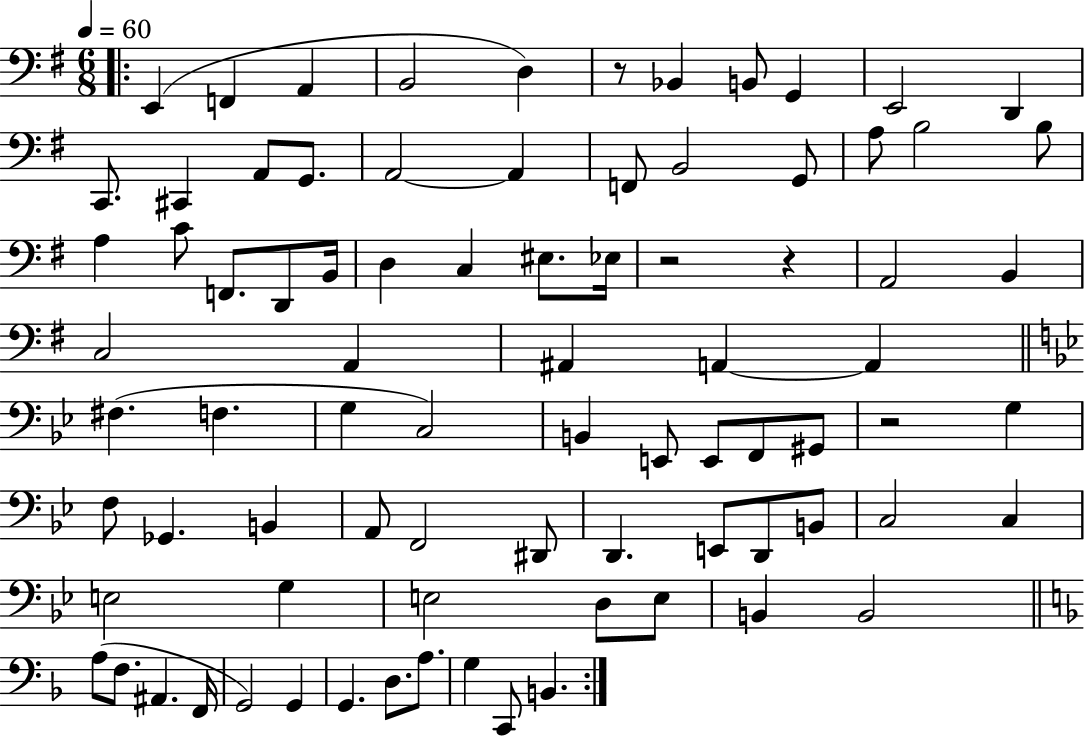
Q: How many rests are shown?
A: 4